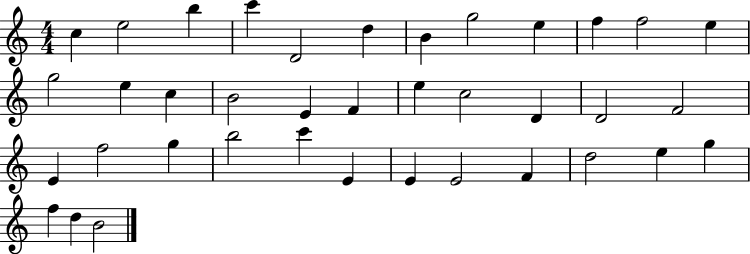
{
  \clef treble
  \numericTimeSignature
  \time 4/4
  \key c \major
  c''4 e''2 b''4 | c'''4 d'2 d''4 | b'4 g''2 e''4 | f''4 f''2 e''4 | \break g''2 e''4 c''4 | b'2 e'4 f'4 | e''4 c''2 d'4 | d'2 f'2 | \break e'4 f''2 g''4 | b''2 c'''4 e'4 | e'4 e'2 f'4 | d''2 e''4 g''4 | \break f''4 d''4 b'2 | \bar "|."
}